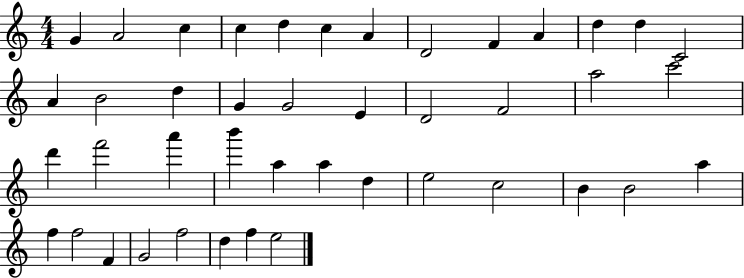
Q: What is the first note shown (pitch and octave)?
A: G4